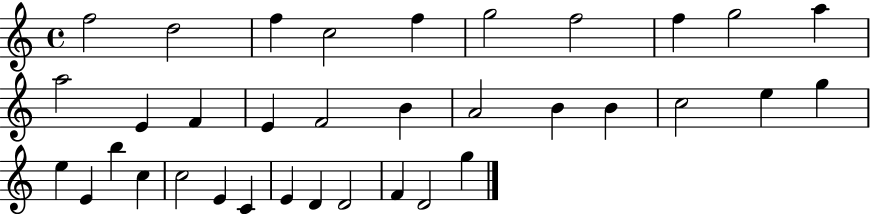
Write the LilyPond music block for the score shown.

{
  \clef treble
  \time 4/4
  \defaultTimeSignature
  \key c \major
  f''2 d''2 | f''4 c''2 f''4 | g''2 f''2 | f''4 g''2 a''4 | \break a''2 e'4 f'4 | e'4 f'2 b'4 | a'2 b'4 b'4 | c''2 e''4 g''4 | \break e''4 e'4 b''4 c''4 | c''2 e'4 c'4 | e'4 d'4 d'2 | f'4 d'2 g''4 | \break \bar "|."
}